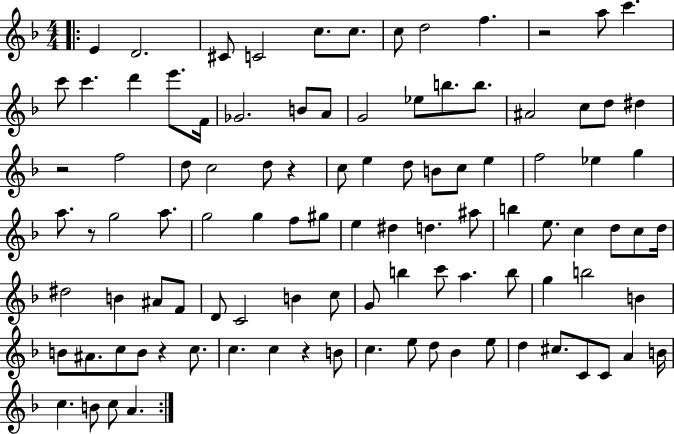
{
  \clef treble
  \numericTimeSignature
  \time 4/4
  \key f \major
  \repeat volta 2 { \bar ".|:" e'4 d'2. | cis'8 c'2 c''8. c''8. | c''8 d''2 f''4. | r2 a''8 c'''4. | \break c'''8 c'''4. d'''4 e'''8. f'16 | ges'2. b'8 a'8 | g'2 ees''8 b''8. b''8. | ais'2 c''8 d''8 dis''4 | \break r2 f''2 | d''8 c''2 d''8 r4 | c''8 e''4 d''8 b'8 c''8 e''4 | f''2 ees''4 g''4 | \break a''8. r8 g''2 a''8. | g''2 g''4 f''8 gis''8 | e''4 dis''4 d''4. ais''8 | b''4 e''8. c''4 d''8 c''8 d''16 | \break dis''2 b'4 ais'8 f'8 | d'8 c'2 b'4 c''8 | g'8 b''4 c'''8 a''4. b''8 | g''4 b''2 b'4 | \break b'8 ais'8. c''8 b'8 r4 c''8. | c''4. c''4 r4 b'8 | c''4. e''8 d''8 bes'4 e''8 | d''4 cis''8. c'8 c'8 a'4 b'16 | \break c''4. b'8 c''8 a'4. | }
}